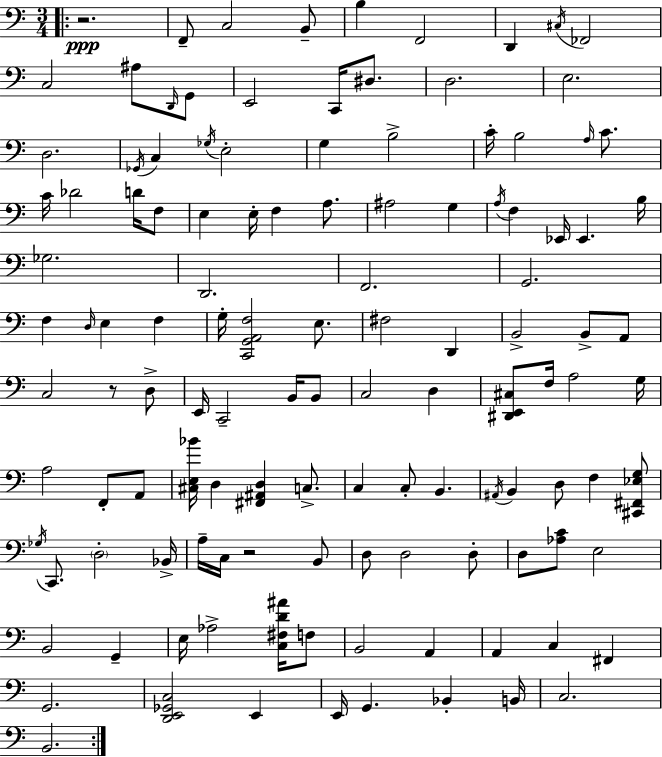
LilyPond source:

{
  \clef bass
  \numericTimeSignature
  \time 3/4
  \key c \major
  \repeat volta 2 { \bar ".|:" r2.\ppp | f,8-- c2 b,8-- | b4 f,2 | d,4 \acciaccatura { cis16 } fes,2 | \break c2 ais8 \grace { d,16 } g,8 | e,2 c,16 dis8. | d2. | e2. | \break d2. | \acciaccatura { ges,16 } c4 \acciaccatura { ges16 } e2-. | g4 b2-> | c'16-. b2 \grace { a16 } c'8. | \break c'16 des'2 d'16 f8 | e4 e16-. f4 a8. | ais2 g4 | \acciaccatura { a16 } f4 ees,16 ees,4. b16 | \break ges2. | d,2. | f,2. | g,2. | \break f4 \grace { d16 } e4 f4 | g16-. <c, g, a, f>2 e8. | fis2 d,4 | b,2-> b,8-> a,8 | \break c2 r8 d8-> | e,16 c,2-- b,16 b,8 | c2 d4 | <dis, e, cis>8 f16 a2 g16 | \break a2 f,8-. a,8 | <cis e bes'>16 d4 <fis, ais, d>4 c8.-> | c4 c8-. b,4. | \acciaccatura { ais,16 } b,4 d8 f4 <cis, fis, ees g>8 | \break \acciaccatura { ges16 } c,8. \parenthesize d2-. bes,16-> | a16-- c16 r2 b,8 | d8 d2 d8-. | d8 <aes c'>8 e2 | \break b,2 g,4-- | e16 aes2-> <c fis d' ais'>16 f8 | b,2 a,4 | a,4 c4 fis,4 | \break g,2. | <d, e, ges, c>2 e,4 | e,16 g,4. bes,4-. b,16 | c2. | \break b,2. | }
}